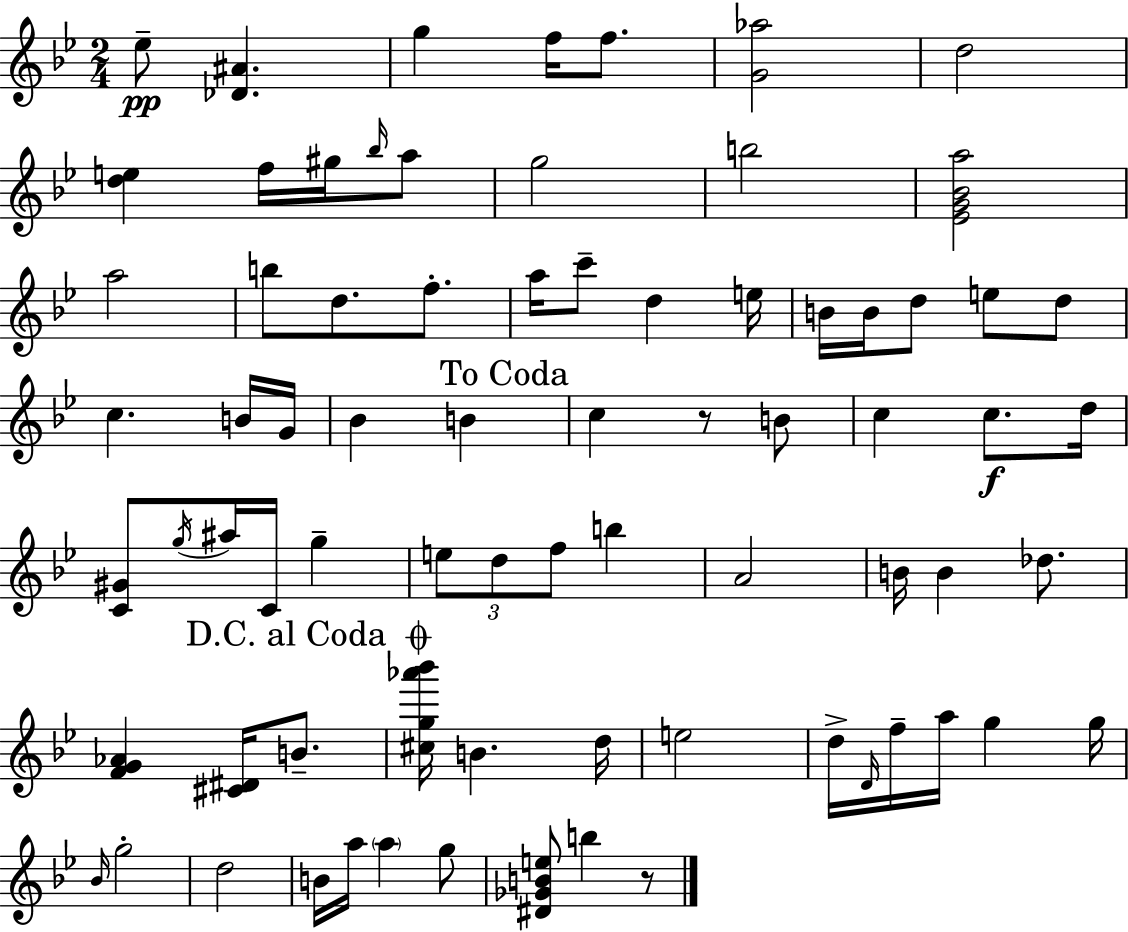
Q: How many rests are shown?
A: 2